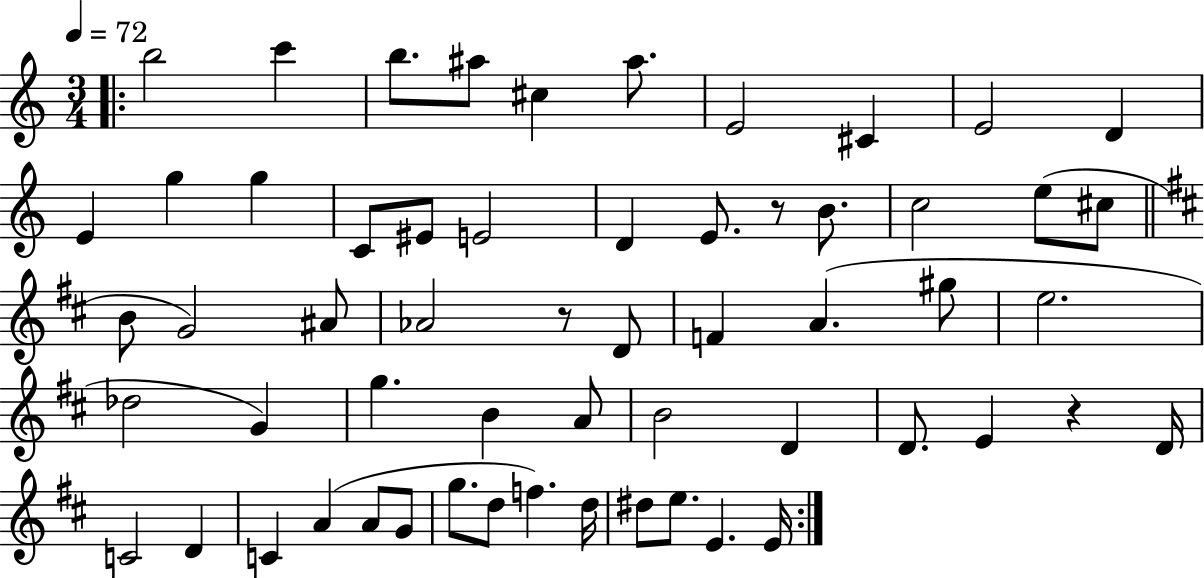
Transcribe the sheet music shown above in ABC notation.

X:1
T:
M:3/4
L:1/8
Q:1/4=72
K:C
|: b4 c'2 | b3/2 ^a ^c2 ^a3/2 | E4 ^C2 | E4 D2 |
E2 g2 g2 | C ^E =E4 | D2 E3/2 z B3/2 | c4 (e ^c ||
K:D
B G4) ^A | _A4 z D | =F2 (A3 ^g | e6 |
_d4 G2) | g3 B2 A | B4 D2 | D3/2 E2 z2 D/2 |
=C4 D2 | =C2 (A2 A G | g3/2 d =f3) d/2 | ^d e3/2 E3 E/2 :|